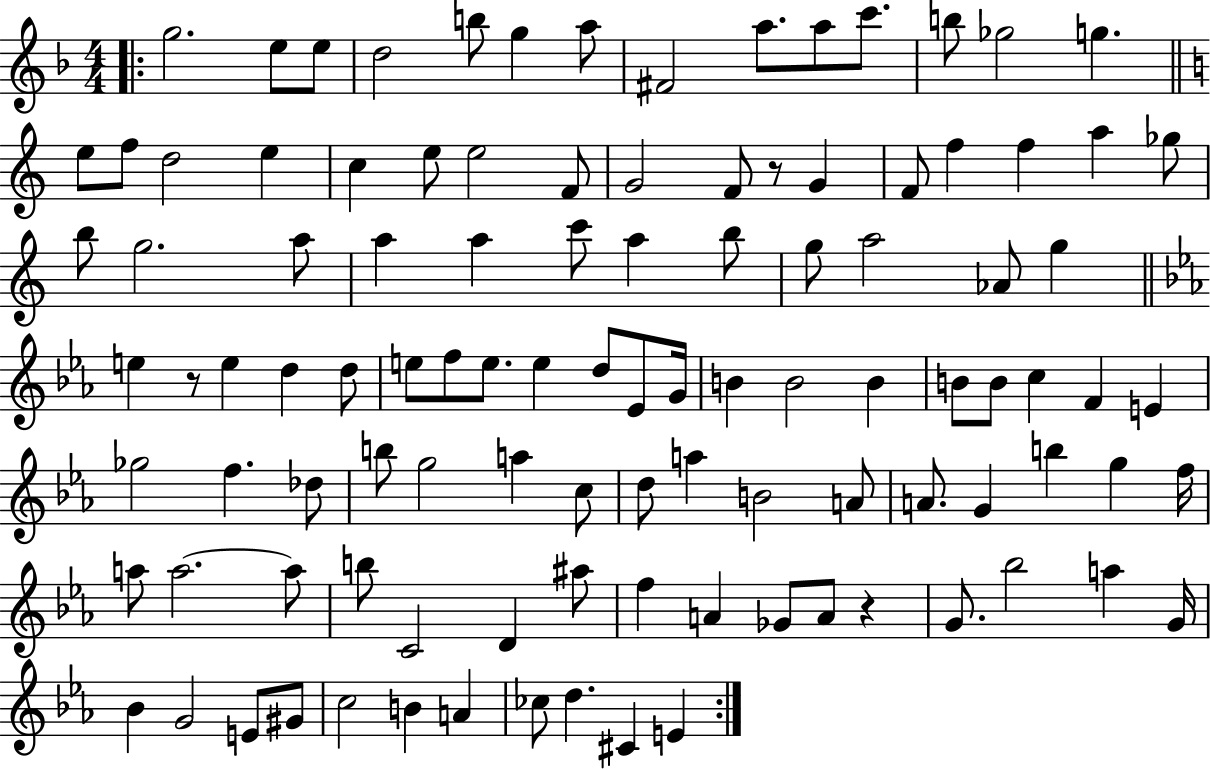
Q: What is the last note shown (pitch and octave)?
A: E4